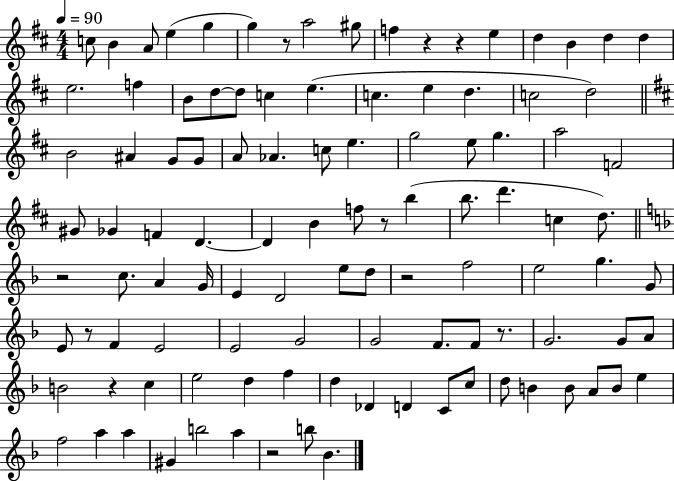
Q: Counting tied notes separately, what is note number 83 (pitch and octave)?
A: C5